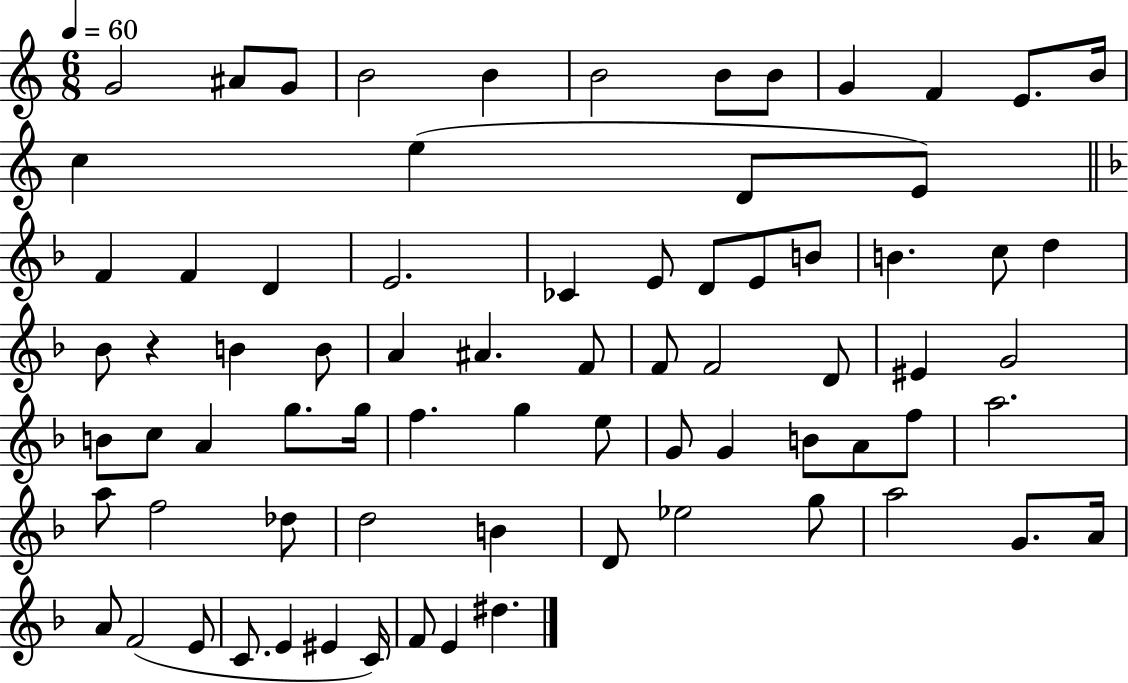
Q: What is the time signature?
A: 6/8